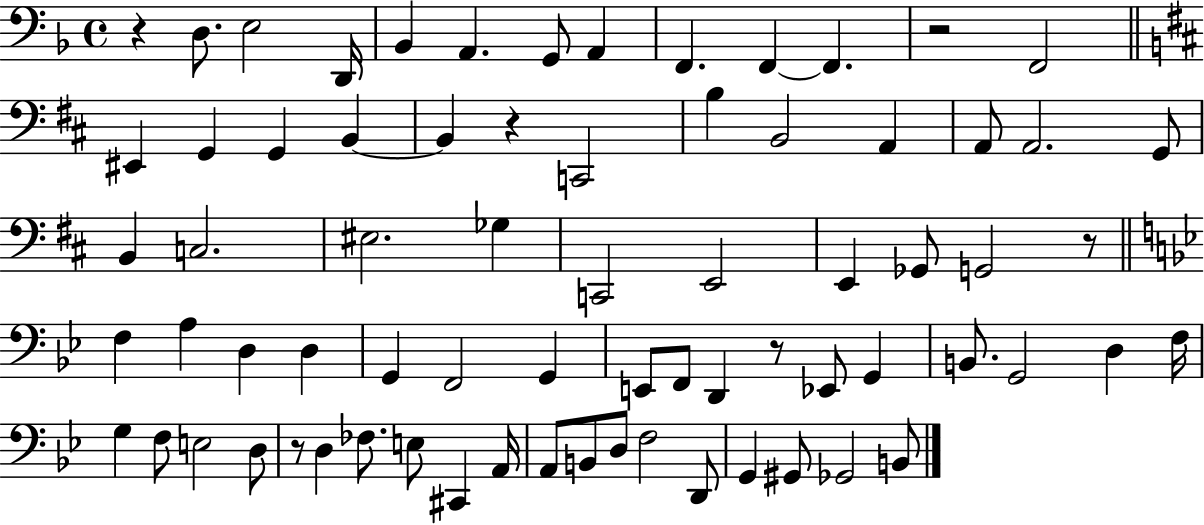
{
  \clef bass
  \time 4/4
  \defaultTimeSignature
  \key f \major
  r4 d8. e2 d,16 | bes,4 a,4. g,8 a,4 | f,4. f,4~ f,4. | r2 f,2 | \break \bar "||" \break \key d \major eis,4 g,4 g,4 b,4~ | b,4 r4 c,2 | b4 b,2 a,4 | a,8 a,2. g,8 | \break b,4 c2. | eis2. ges4 | c,2 e,2 | e,4 ges,8 g,2 r8 | \break \bar "||" \break \key bes \major f4 a4 d4 d4 | g,4 f,2 g,4 | e,8 f,8 d,4 r8 ees,8 g,4 | b,8. g,2 d4 f16 | \break g4 f8 e2 d8 | r8 d4 fes8. e8 cis,4 a,16 | a,8 b,8 d8 f2 d,8 | g,4 gis,8 ges,2 b,8 | \break \bar "|."
}